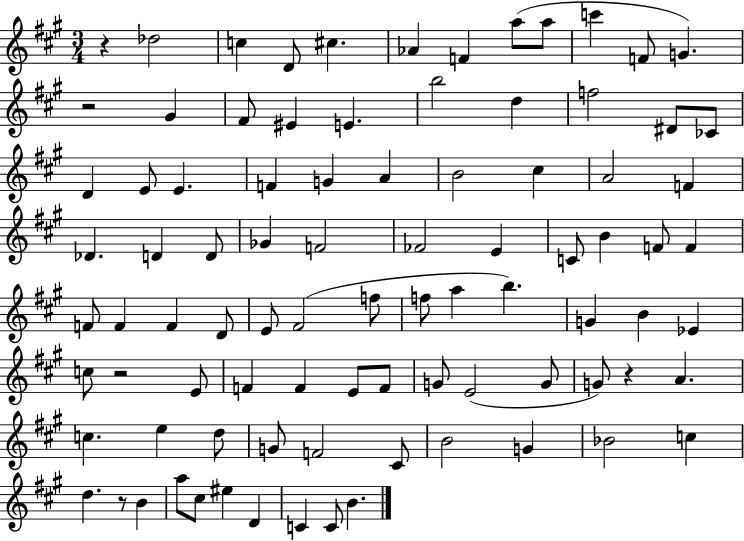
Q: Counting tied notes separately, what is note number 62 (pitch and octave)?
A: E4